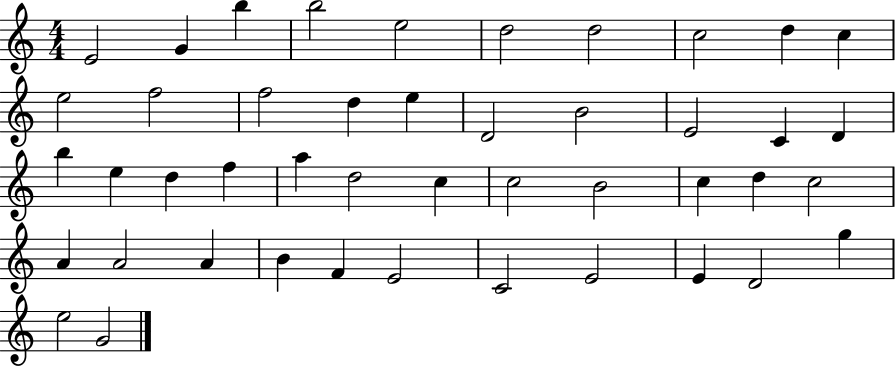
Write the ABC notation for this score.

X:1
T:
M:4/4
L:1/8
K:C
E4 G2 b2 | b4 e4 | d4 d4 | c4 d2 c2 |
e4 f4 | f4 d2 e2 | D4 B4 | E4 C2 D2 |
b2 e2 d2 f2 | a2 d4 c2 | c4 B4 | c2 d2 c4 |
A2 A4 A2 | B2 F2 E4 | C4 E4 | E2 D4 g2 |
e4 G4 |]